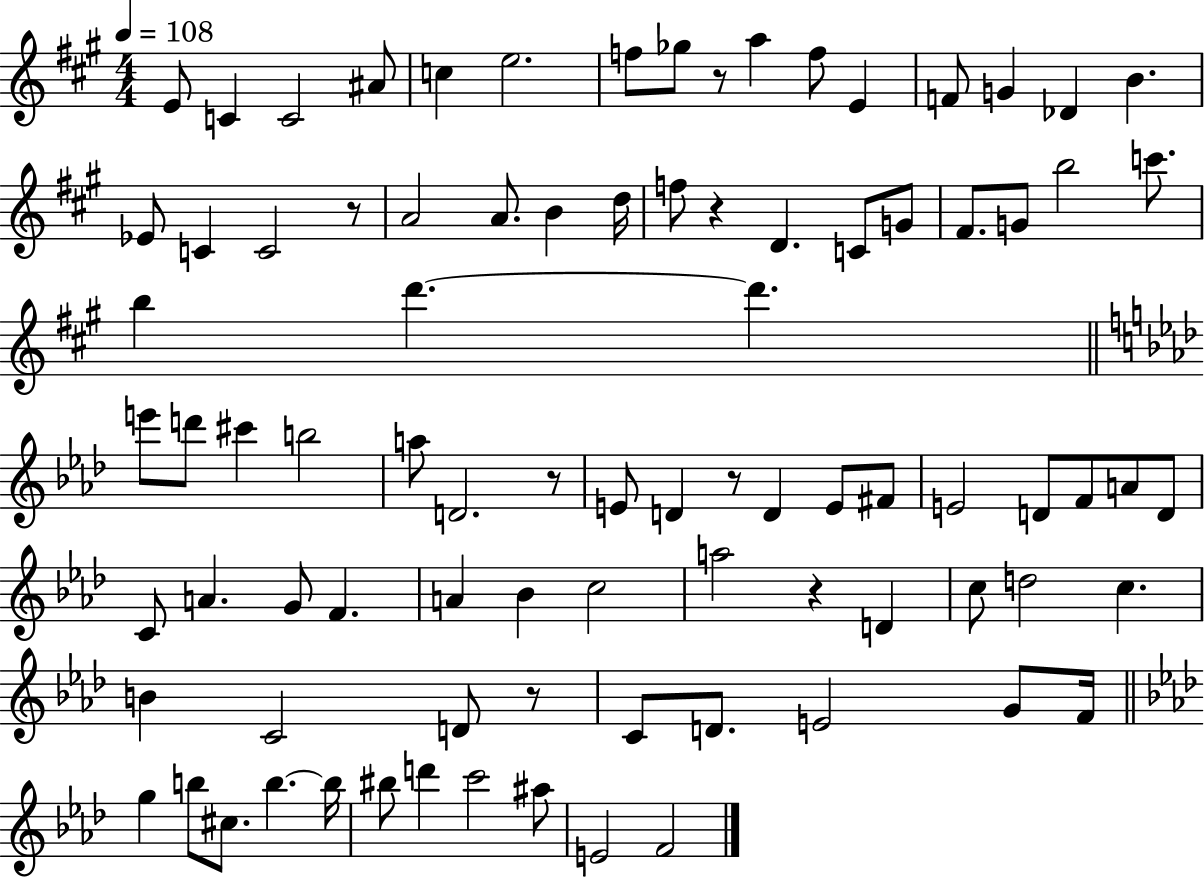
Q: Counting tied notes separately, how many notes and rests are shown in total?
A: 87